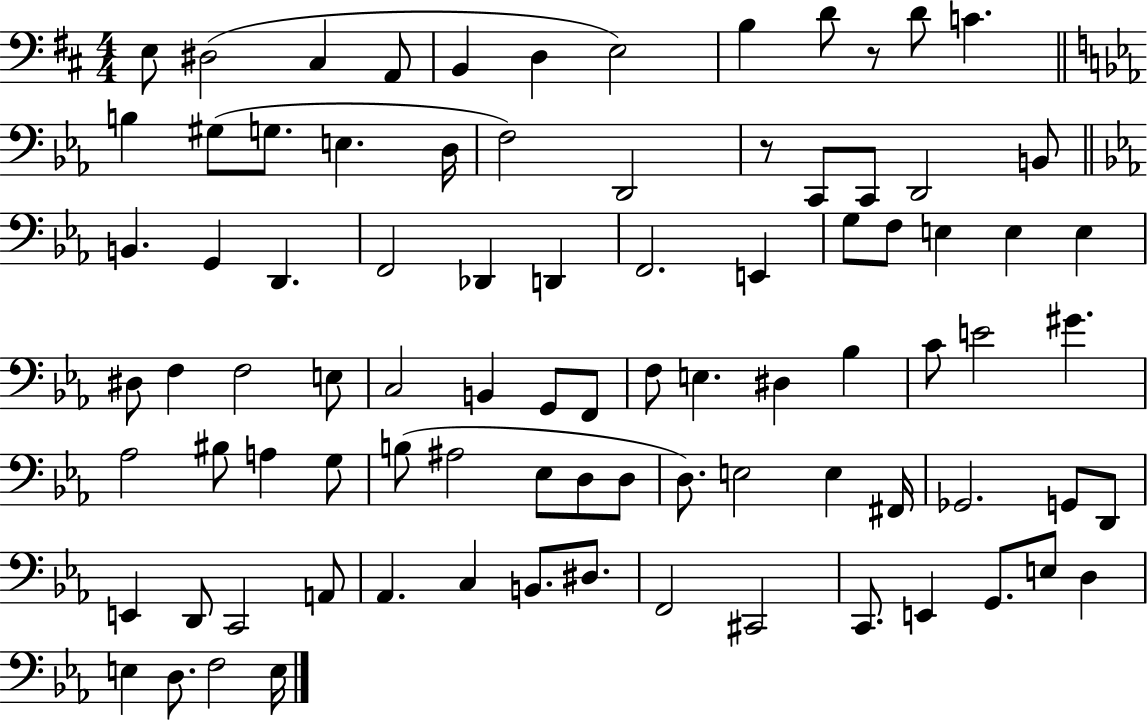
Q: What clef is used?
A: bass